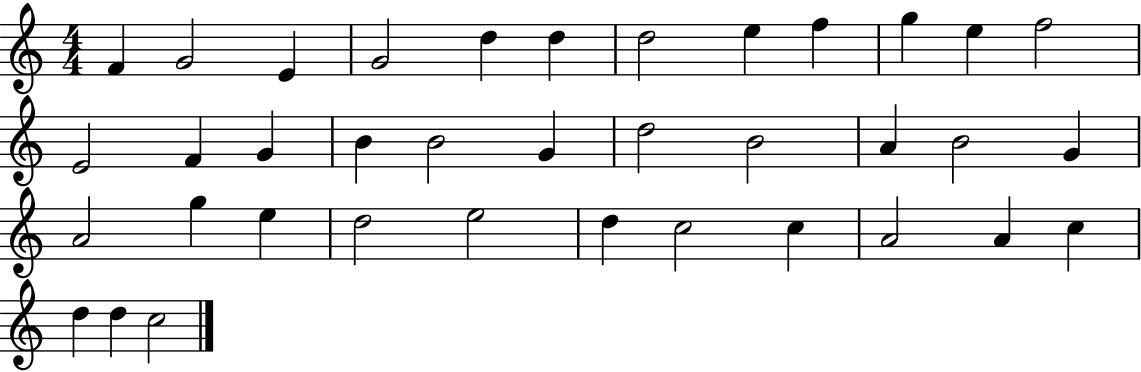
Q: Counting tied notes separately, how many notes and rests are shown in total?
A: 37